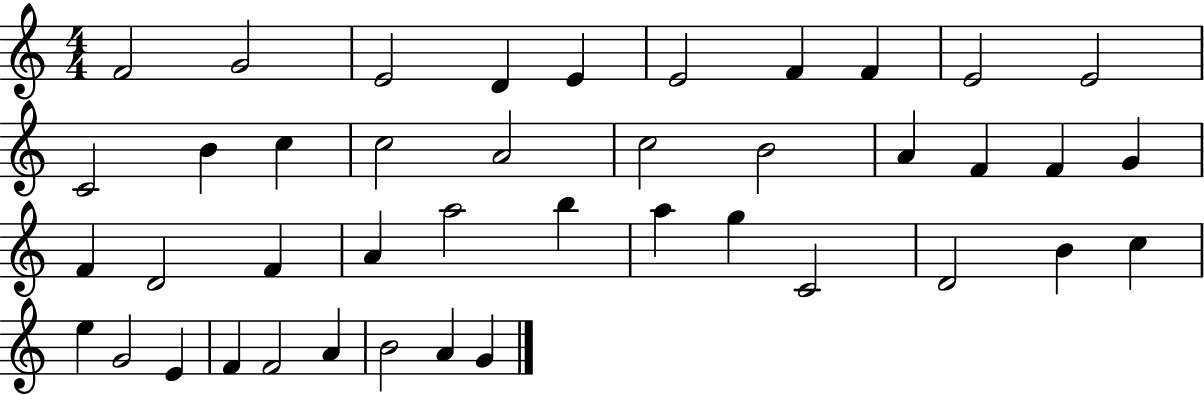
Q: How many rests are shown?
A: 0